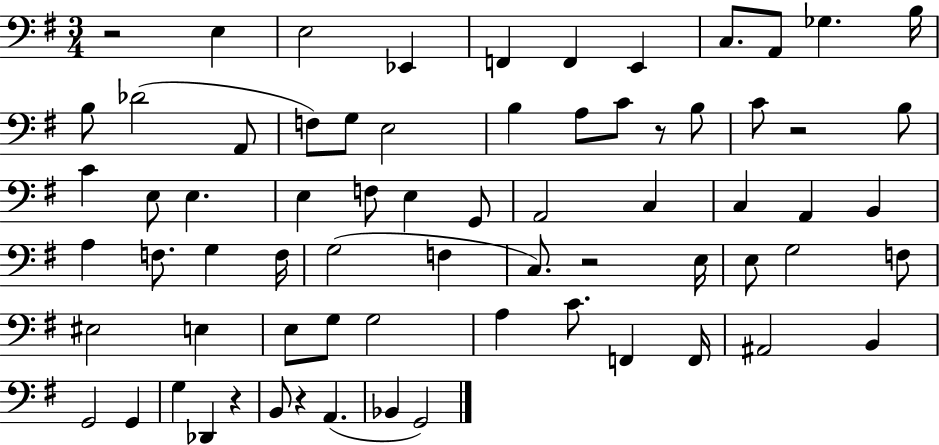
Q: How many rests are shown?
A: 6